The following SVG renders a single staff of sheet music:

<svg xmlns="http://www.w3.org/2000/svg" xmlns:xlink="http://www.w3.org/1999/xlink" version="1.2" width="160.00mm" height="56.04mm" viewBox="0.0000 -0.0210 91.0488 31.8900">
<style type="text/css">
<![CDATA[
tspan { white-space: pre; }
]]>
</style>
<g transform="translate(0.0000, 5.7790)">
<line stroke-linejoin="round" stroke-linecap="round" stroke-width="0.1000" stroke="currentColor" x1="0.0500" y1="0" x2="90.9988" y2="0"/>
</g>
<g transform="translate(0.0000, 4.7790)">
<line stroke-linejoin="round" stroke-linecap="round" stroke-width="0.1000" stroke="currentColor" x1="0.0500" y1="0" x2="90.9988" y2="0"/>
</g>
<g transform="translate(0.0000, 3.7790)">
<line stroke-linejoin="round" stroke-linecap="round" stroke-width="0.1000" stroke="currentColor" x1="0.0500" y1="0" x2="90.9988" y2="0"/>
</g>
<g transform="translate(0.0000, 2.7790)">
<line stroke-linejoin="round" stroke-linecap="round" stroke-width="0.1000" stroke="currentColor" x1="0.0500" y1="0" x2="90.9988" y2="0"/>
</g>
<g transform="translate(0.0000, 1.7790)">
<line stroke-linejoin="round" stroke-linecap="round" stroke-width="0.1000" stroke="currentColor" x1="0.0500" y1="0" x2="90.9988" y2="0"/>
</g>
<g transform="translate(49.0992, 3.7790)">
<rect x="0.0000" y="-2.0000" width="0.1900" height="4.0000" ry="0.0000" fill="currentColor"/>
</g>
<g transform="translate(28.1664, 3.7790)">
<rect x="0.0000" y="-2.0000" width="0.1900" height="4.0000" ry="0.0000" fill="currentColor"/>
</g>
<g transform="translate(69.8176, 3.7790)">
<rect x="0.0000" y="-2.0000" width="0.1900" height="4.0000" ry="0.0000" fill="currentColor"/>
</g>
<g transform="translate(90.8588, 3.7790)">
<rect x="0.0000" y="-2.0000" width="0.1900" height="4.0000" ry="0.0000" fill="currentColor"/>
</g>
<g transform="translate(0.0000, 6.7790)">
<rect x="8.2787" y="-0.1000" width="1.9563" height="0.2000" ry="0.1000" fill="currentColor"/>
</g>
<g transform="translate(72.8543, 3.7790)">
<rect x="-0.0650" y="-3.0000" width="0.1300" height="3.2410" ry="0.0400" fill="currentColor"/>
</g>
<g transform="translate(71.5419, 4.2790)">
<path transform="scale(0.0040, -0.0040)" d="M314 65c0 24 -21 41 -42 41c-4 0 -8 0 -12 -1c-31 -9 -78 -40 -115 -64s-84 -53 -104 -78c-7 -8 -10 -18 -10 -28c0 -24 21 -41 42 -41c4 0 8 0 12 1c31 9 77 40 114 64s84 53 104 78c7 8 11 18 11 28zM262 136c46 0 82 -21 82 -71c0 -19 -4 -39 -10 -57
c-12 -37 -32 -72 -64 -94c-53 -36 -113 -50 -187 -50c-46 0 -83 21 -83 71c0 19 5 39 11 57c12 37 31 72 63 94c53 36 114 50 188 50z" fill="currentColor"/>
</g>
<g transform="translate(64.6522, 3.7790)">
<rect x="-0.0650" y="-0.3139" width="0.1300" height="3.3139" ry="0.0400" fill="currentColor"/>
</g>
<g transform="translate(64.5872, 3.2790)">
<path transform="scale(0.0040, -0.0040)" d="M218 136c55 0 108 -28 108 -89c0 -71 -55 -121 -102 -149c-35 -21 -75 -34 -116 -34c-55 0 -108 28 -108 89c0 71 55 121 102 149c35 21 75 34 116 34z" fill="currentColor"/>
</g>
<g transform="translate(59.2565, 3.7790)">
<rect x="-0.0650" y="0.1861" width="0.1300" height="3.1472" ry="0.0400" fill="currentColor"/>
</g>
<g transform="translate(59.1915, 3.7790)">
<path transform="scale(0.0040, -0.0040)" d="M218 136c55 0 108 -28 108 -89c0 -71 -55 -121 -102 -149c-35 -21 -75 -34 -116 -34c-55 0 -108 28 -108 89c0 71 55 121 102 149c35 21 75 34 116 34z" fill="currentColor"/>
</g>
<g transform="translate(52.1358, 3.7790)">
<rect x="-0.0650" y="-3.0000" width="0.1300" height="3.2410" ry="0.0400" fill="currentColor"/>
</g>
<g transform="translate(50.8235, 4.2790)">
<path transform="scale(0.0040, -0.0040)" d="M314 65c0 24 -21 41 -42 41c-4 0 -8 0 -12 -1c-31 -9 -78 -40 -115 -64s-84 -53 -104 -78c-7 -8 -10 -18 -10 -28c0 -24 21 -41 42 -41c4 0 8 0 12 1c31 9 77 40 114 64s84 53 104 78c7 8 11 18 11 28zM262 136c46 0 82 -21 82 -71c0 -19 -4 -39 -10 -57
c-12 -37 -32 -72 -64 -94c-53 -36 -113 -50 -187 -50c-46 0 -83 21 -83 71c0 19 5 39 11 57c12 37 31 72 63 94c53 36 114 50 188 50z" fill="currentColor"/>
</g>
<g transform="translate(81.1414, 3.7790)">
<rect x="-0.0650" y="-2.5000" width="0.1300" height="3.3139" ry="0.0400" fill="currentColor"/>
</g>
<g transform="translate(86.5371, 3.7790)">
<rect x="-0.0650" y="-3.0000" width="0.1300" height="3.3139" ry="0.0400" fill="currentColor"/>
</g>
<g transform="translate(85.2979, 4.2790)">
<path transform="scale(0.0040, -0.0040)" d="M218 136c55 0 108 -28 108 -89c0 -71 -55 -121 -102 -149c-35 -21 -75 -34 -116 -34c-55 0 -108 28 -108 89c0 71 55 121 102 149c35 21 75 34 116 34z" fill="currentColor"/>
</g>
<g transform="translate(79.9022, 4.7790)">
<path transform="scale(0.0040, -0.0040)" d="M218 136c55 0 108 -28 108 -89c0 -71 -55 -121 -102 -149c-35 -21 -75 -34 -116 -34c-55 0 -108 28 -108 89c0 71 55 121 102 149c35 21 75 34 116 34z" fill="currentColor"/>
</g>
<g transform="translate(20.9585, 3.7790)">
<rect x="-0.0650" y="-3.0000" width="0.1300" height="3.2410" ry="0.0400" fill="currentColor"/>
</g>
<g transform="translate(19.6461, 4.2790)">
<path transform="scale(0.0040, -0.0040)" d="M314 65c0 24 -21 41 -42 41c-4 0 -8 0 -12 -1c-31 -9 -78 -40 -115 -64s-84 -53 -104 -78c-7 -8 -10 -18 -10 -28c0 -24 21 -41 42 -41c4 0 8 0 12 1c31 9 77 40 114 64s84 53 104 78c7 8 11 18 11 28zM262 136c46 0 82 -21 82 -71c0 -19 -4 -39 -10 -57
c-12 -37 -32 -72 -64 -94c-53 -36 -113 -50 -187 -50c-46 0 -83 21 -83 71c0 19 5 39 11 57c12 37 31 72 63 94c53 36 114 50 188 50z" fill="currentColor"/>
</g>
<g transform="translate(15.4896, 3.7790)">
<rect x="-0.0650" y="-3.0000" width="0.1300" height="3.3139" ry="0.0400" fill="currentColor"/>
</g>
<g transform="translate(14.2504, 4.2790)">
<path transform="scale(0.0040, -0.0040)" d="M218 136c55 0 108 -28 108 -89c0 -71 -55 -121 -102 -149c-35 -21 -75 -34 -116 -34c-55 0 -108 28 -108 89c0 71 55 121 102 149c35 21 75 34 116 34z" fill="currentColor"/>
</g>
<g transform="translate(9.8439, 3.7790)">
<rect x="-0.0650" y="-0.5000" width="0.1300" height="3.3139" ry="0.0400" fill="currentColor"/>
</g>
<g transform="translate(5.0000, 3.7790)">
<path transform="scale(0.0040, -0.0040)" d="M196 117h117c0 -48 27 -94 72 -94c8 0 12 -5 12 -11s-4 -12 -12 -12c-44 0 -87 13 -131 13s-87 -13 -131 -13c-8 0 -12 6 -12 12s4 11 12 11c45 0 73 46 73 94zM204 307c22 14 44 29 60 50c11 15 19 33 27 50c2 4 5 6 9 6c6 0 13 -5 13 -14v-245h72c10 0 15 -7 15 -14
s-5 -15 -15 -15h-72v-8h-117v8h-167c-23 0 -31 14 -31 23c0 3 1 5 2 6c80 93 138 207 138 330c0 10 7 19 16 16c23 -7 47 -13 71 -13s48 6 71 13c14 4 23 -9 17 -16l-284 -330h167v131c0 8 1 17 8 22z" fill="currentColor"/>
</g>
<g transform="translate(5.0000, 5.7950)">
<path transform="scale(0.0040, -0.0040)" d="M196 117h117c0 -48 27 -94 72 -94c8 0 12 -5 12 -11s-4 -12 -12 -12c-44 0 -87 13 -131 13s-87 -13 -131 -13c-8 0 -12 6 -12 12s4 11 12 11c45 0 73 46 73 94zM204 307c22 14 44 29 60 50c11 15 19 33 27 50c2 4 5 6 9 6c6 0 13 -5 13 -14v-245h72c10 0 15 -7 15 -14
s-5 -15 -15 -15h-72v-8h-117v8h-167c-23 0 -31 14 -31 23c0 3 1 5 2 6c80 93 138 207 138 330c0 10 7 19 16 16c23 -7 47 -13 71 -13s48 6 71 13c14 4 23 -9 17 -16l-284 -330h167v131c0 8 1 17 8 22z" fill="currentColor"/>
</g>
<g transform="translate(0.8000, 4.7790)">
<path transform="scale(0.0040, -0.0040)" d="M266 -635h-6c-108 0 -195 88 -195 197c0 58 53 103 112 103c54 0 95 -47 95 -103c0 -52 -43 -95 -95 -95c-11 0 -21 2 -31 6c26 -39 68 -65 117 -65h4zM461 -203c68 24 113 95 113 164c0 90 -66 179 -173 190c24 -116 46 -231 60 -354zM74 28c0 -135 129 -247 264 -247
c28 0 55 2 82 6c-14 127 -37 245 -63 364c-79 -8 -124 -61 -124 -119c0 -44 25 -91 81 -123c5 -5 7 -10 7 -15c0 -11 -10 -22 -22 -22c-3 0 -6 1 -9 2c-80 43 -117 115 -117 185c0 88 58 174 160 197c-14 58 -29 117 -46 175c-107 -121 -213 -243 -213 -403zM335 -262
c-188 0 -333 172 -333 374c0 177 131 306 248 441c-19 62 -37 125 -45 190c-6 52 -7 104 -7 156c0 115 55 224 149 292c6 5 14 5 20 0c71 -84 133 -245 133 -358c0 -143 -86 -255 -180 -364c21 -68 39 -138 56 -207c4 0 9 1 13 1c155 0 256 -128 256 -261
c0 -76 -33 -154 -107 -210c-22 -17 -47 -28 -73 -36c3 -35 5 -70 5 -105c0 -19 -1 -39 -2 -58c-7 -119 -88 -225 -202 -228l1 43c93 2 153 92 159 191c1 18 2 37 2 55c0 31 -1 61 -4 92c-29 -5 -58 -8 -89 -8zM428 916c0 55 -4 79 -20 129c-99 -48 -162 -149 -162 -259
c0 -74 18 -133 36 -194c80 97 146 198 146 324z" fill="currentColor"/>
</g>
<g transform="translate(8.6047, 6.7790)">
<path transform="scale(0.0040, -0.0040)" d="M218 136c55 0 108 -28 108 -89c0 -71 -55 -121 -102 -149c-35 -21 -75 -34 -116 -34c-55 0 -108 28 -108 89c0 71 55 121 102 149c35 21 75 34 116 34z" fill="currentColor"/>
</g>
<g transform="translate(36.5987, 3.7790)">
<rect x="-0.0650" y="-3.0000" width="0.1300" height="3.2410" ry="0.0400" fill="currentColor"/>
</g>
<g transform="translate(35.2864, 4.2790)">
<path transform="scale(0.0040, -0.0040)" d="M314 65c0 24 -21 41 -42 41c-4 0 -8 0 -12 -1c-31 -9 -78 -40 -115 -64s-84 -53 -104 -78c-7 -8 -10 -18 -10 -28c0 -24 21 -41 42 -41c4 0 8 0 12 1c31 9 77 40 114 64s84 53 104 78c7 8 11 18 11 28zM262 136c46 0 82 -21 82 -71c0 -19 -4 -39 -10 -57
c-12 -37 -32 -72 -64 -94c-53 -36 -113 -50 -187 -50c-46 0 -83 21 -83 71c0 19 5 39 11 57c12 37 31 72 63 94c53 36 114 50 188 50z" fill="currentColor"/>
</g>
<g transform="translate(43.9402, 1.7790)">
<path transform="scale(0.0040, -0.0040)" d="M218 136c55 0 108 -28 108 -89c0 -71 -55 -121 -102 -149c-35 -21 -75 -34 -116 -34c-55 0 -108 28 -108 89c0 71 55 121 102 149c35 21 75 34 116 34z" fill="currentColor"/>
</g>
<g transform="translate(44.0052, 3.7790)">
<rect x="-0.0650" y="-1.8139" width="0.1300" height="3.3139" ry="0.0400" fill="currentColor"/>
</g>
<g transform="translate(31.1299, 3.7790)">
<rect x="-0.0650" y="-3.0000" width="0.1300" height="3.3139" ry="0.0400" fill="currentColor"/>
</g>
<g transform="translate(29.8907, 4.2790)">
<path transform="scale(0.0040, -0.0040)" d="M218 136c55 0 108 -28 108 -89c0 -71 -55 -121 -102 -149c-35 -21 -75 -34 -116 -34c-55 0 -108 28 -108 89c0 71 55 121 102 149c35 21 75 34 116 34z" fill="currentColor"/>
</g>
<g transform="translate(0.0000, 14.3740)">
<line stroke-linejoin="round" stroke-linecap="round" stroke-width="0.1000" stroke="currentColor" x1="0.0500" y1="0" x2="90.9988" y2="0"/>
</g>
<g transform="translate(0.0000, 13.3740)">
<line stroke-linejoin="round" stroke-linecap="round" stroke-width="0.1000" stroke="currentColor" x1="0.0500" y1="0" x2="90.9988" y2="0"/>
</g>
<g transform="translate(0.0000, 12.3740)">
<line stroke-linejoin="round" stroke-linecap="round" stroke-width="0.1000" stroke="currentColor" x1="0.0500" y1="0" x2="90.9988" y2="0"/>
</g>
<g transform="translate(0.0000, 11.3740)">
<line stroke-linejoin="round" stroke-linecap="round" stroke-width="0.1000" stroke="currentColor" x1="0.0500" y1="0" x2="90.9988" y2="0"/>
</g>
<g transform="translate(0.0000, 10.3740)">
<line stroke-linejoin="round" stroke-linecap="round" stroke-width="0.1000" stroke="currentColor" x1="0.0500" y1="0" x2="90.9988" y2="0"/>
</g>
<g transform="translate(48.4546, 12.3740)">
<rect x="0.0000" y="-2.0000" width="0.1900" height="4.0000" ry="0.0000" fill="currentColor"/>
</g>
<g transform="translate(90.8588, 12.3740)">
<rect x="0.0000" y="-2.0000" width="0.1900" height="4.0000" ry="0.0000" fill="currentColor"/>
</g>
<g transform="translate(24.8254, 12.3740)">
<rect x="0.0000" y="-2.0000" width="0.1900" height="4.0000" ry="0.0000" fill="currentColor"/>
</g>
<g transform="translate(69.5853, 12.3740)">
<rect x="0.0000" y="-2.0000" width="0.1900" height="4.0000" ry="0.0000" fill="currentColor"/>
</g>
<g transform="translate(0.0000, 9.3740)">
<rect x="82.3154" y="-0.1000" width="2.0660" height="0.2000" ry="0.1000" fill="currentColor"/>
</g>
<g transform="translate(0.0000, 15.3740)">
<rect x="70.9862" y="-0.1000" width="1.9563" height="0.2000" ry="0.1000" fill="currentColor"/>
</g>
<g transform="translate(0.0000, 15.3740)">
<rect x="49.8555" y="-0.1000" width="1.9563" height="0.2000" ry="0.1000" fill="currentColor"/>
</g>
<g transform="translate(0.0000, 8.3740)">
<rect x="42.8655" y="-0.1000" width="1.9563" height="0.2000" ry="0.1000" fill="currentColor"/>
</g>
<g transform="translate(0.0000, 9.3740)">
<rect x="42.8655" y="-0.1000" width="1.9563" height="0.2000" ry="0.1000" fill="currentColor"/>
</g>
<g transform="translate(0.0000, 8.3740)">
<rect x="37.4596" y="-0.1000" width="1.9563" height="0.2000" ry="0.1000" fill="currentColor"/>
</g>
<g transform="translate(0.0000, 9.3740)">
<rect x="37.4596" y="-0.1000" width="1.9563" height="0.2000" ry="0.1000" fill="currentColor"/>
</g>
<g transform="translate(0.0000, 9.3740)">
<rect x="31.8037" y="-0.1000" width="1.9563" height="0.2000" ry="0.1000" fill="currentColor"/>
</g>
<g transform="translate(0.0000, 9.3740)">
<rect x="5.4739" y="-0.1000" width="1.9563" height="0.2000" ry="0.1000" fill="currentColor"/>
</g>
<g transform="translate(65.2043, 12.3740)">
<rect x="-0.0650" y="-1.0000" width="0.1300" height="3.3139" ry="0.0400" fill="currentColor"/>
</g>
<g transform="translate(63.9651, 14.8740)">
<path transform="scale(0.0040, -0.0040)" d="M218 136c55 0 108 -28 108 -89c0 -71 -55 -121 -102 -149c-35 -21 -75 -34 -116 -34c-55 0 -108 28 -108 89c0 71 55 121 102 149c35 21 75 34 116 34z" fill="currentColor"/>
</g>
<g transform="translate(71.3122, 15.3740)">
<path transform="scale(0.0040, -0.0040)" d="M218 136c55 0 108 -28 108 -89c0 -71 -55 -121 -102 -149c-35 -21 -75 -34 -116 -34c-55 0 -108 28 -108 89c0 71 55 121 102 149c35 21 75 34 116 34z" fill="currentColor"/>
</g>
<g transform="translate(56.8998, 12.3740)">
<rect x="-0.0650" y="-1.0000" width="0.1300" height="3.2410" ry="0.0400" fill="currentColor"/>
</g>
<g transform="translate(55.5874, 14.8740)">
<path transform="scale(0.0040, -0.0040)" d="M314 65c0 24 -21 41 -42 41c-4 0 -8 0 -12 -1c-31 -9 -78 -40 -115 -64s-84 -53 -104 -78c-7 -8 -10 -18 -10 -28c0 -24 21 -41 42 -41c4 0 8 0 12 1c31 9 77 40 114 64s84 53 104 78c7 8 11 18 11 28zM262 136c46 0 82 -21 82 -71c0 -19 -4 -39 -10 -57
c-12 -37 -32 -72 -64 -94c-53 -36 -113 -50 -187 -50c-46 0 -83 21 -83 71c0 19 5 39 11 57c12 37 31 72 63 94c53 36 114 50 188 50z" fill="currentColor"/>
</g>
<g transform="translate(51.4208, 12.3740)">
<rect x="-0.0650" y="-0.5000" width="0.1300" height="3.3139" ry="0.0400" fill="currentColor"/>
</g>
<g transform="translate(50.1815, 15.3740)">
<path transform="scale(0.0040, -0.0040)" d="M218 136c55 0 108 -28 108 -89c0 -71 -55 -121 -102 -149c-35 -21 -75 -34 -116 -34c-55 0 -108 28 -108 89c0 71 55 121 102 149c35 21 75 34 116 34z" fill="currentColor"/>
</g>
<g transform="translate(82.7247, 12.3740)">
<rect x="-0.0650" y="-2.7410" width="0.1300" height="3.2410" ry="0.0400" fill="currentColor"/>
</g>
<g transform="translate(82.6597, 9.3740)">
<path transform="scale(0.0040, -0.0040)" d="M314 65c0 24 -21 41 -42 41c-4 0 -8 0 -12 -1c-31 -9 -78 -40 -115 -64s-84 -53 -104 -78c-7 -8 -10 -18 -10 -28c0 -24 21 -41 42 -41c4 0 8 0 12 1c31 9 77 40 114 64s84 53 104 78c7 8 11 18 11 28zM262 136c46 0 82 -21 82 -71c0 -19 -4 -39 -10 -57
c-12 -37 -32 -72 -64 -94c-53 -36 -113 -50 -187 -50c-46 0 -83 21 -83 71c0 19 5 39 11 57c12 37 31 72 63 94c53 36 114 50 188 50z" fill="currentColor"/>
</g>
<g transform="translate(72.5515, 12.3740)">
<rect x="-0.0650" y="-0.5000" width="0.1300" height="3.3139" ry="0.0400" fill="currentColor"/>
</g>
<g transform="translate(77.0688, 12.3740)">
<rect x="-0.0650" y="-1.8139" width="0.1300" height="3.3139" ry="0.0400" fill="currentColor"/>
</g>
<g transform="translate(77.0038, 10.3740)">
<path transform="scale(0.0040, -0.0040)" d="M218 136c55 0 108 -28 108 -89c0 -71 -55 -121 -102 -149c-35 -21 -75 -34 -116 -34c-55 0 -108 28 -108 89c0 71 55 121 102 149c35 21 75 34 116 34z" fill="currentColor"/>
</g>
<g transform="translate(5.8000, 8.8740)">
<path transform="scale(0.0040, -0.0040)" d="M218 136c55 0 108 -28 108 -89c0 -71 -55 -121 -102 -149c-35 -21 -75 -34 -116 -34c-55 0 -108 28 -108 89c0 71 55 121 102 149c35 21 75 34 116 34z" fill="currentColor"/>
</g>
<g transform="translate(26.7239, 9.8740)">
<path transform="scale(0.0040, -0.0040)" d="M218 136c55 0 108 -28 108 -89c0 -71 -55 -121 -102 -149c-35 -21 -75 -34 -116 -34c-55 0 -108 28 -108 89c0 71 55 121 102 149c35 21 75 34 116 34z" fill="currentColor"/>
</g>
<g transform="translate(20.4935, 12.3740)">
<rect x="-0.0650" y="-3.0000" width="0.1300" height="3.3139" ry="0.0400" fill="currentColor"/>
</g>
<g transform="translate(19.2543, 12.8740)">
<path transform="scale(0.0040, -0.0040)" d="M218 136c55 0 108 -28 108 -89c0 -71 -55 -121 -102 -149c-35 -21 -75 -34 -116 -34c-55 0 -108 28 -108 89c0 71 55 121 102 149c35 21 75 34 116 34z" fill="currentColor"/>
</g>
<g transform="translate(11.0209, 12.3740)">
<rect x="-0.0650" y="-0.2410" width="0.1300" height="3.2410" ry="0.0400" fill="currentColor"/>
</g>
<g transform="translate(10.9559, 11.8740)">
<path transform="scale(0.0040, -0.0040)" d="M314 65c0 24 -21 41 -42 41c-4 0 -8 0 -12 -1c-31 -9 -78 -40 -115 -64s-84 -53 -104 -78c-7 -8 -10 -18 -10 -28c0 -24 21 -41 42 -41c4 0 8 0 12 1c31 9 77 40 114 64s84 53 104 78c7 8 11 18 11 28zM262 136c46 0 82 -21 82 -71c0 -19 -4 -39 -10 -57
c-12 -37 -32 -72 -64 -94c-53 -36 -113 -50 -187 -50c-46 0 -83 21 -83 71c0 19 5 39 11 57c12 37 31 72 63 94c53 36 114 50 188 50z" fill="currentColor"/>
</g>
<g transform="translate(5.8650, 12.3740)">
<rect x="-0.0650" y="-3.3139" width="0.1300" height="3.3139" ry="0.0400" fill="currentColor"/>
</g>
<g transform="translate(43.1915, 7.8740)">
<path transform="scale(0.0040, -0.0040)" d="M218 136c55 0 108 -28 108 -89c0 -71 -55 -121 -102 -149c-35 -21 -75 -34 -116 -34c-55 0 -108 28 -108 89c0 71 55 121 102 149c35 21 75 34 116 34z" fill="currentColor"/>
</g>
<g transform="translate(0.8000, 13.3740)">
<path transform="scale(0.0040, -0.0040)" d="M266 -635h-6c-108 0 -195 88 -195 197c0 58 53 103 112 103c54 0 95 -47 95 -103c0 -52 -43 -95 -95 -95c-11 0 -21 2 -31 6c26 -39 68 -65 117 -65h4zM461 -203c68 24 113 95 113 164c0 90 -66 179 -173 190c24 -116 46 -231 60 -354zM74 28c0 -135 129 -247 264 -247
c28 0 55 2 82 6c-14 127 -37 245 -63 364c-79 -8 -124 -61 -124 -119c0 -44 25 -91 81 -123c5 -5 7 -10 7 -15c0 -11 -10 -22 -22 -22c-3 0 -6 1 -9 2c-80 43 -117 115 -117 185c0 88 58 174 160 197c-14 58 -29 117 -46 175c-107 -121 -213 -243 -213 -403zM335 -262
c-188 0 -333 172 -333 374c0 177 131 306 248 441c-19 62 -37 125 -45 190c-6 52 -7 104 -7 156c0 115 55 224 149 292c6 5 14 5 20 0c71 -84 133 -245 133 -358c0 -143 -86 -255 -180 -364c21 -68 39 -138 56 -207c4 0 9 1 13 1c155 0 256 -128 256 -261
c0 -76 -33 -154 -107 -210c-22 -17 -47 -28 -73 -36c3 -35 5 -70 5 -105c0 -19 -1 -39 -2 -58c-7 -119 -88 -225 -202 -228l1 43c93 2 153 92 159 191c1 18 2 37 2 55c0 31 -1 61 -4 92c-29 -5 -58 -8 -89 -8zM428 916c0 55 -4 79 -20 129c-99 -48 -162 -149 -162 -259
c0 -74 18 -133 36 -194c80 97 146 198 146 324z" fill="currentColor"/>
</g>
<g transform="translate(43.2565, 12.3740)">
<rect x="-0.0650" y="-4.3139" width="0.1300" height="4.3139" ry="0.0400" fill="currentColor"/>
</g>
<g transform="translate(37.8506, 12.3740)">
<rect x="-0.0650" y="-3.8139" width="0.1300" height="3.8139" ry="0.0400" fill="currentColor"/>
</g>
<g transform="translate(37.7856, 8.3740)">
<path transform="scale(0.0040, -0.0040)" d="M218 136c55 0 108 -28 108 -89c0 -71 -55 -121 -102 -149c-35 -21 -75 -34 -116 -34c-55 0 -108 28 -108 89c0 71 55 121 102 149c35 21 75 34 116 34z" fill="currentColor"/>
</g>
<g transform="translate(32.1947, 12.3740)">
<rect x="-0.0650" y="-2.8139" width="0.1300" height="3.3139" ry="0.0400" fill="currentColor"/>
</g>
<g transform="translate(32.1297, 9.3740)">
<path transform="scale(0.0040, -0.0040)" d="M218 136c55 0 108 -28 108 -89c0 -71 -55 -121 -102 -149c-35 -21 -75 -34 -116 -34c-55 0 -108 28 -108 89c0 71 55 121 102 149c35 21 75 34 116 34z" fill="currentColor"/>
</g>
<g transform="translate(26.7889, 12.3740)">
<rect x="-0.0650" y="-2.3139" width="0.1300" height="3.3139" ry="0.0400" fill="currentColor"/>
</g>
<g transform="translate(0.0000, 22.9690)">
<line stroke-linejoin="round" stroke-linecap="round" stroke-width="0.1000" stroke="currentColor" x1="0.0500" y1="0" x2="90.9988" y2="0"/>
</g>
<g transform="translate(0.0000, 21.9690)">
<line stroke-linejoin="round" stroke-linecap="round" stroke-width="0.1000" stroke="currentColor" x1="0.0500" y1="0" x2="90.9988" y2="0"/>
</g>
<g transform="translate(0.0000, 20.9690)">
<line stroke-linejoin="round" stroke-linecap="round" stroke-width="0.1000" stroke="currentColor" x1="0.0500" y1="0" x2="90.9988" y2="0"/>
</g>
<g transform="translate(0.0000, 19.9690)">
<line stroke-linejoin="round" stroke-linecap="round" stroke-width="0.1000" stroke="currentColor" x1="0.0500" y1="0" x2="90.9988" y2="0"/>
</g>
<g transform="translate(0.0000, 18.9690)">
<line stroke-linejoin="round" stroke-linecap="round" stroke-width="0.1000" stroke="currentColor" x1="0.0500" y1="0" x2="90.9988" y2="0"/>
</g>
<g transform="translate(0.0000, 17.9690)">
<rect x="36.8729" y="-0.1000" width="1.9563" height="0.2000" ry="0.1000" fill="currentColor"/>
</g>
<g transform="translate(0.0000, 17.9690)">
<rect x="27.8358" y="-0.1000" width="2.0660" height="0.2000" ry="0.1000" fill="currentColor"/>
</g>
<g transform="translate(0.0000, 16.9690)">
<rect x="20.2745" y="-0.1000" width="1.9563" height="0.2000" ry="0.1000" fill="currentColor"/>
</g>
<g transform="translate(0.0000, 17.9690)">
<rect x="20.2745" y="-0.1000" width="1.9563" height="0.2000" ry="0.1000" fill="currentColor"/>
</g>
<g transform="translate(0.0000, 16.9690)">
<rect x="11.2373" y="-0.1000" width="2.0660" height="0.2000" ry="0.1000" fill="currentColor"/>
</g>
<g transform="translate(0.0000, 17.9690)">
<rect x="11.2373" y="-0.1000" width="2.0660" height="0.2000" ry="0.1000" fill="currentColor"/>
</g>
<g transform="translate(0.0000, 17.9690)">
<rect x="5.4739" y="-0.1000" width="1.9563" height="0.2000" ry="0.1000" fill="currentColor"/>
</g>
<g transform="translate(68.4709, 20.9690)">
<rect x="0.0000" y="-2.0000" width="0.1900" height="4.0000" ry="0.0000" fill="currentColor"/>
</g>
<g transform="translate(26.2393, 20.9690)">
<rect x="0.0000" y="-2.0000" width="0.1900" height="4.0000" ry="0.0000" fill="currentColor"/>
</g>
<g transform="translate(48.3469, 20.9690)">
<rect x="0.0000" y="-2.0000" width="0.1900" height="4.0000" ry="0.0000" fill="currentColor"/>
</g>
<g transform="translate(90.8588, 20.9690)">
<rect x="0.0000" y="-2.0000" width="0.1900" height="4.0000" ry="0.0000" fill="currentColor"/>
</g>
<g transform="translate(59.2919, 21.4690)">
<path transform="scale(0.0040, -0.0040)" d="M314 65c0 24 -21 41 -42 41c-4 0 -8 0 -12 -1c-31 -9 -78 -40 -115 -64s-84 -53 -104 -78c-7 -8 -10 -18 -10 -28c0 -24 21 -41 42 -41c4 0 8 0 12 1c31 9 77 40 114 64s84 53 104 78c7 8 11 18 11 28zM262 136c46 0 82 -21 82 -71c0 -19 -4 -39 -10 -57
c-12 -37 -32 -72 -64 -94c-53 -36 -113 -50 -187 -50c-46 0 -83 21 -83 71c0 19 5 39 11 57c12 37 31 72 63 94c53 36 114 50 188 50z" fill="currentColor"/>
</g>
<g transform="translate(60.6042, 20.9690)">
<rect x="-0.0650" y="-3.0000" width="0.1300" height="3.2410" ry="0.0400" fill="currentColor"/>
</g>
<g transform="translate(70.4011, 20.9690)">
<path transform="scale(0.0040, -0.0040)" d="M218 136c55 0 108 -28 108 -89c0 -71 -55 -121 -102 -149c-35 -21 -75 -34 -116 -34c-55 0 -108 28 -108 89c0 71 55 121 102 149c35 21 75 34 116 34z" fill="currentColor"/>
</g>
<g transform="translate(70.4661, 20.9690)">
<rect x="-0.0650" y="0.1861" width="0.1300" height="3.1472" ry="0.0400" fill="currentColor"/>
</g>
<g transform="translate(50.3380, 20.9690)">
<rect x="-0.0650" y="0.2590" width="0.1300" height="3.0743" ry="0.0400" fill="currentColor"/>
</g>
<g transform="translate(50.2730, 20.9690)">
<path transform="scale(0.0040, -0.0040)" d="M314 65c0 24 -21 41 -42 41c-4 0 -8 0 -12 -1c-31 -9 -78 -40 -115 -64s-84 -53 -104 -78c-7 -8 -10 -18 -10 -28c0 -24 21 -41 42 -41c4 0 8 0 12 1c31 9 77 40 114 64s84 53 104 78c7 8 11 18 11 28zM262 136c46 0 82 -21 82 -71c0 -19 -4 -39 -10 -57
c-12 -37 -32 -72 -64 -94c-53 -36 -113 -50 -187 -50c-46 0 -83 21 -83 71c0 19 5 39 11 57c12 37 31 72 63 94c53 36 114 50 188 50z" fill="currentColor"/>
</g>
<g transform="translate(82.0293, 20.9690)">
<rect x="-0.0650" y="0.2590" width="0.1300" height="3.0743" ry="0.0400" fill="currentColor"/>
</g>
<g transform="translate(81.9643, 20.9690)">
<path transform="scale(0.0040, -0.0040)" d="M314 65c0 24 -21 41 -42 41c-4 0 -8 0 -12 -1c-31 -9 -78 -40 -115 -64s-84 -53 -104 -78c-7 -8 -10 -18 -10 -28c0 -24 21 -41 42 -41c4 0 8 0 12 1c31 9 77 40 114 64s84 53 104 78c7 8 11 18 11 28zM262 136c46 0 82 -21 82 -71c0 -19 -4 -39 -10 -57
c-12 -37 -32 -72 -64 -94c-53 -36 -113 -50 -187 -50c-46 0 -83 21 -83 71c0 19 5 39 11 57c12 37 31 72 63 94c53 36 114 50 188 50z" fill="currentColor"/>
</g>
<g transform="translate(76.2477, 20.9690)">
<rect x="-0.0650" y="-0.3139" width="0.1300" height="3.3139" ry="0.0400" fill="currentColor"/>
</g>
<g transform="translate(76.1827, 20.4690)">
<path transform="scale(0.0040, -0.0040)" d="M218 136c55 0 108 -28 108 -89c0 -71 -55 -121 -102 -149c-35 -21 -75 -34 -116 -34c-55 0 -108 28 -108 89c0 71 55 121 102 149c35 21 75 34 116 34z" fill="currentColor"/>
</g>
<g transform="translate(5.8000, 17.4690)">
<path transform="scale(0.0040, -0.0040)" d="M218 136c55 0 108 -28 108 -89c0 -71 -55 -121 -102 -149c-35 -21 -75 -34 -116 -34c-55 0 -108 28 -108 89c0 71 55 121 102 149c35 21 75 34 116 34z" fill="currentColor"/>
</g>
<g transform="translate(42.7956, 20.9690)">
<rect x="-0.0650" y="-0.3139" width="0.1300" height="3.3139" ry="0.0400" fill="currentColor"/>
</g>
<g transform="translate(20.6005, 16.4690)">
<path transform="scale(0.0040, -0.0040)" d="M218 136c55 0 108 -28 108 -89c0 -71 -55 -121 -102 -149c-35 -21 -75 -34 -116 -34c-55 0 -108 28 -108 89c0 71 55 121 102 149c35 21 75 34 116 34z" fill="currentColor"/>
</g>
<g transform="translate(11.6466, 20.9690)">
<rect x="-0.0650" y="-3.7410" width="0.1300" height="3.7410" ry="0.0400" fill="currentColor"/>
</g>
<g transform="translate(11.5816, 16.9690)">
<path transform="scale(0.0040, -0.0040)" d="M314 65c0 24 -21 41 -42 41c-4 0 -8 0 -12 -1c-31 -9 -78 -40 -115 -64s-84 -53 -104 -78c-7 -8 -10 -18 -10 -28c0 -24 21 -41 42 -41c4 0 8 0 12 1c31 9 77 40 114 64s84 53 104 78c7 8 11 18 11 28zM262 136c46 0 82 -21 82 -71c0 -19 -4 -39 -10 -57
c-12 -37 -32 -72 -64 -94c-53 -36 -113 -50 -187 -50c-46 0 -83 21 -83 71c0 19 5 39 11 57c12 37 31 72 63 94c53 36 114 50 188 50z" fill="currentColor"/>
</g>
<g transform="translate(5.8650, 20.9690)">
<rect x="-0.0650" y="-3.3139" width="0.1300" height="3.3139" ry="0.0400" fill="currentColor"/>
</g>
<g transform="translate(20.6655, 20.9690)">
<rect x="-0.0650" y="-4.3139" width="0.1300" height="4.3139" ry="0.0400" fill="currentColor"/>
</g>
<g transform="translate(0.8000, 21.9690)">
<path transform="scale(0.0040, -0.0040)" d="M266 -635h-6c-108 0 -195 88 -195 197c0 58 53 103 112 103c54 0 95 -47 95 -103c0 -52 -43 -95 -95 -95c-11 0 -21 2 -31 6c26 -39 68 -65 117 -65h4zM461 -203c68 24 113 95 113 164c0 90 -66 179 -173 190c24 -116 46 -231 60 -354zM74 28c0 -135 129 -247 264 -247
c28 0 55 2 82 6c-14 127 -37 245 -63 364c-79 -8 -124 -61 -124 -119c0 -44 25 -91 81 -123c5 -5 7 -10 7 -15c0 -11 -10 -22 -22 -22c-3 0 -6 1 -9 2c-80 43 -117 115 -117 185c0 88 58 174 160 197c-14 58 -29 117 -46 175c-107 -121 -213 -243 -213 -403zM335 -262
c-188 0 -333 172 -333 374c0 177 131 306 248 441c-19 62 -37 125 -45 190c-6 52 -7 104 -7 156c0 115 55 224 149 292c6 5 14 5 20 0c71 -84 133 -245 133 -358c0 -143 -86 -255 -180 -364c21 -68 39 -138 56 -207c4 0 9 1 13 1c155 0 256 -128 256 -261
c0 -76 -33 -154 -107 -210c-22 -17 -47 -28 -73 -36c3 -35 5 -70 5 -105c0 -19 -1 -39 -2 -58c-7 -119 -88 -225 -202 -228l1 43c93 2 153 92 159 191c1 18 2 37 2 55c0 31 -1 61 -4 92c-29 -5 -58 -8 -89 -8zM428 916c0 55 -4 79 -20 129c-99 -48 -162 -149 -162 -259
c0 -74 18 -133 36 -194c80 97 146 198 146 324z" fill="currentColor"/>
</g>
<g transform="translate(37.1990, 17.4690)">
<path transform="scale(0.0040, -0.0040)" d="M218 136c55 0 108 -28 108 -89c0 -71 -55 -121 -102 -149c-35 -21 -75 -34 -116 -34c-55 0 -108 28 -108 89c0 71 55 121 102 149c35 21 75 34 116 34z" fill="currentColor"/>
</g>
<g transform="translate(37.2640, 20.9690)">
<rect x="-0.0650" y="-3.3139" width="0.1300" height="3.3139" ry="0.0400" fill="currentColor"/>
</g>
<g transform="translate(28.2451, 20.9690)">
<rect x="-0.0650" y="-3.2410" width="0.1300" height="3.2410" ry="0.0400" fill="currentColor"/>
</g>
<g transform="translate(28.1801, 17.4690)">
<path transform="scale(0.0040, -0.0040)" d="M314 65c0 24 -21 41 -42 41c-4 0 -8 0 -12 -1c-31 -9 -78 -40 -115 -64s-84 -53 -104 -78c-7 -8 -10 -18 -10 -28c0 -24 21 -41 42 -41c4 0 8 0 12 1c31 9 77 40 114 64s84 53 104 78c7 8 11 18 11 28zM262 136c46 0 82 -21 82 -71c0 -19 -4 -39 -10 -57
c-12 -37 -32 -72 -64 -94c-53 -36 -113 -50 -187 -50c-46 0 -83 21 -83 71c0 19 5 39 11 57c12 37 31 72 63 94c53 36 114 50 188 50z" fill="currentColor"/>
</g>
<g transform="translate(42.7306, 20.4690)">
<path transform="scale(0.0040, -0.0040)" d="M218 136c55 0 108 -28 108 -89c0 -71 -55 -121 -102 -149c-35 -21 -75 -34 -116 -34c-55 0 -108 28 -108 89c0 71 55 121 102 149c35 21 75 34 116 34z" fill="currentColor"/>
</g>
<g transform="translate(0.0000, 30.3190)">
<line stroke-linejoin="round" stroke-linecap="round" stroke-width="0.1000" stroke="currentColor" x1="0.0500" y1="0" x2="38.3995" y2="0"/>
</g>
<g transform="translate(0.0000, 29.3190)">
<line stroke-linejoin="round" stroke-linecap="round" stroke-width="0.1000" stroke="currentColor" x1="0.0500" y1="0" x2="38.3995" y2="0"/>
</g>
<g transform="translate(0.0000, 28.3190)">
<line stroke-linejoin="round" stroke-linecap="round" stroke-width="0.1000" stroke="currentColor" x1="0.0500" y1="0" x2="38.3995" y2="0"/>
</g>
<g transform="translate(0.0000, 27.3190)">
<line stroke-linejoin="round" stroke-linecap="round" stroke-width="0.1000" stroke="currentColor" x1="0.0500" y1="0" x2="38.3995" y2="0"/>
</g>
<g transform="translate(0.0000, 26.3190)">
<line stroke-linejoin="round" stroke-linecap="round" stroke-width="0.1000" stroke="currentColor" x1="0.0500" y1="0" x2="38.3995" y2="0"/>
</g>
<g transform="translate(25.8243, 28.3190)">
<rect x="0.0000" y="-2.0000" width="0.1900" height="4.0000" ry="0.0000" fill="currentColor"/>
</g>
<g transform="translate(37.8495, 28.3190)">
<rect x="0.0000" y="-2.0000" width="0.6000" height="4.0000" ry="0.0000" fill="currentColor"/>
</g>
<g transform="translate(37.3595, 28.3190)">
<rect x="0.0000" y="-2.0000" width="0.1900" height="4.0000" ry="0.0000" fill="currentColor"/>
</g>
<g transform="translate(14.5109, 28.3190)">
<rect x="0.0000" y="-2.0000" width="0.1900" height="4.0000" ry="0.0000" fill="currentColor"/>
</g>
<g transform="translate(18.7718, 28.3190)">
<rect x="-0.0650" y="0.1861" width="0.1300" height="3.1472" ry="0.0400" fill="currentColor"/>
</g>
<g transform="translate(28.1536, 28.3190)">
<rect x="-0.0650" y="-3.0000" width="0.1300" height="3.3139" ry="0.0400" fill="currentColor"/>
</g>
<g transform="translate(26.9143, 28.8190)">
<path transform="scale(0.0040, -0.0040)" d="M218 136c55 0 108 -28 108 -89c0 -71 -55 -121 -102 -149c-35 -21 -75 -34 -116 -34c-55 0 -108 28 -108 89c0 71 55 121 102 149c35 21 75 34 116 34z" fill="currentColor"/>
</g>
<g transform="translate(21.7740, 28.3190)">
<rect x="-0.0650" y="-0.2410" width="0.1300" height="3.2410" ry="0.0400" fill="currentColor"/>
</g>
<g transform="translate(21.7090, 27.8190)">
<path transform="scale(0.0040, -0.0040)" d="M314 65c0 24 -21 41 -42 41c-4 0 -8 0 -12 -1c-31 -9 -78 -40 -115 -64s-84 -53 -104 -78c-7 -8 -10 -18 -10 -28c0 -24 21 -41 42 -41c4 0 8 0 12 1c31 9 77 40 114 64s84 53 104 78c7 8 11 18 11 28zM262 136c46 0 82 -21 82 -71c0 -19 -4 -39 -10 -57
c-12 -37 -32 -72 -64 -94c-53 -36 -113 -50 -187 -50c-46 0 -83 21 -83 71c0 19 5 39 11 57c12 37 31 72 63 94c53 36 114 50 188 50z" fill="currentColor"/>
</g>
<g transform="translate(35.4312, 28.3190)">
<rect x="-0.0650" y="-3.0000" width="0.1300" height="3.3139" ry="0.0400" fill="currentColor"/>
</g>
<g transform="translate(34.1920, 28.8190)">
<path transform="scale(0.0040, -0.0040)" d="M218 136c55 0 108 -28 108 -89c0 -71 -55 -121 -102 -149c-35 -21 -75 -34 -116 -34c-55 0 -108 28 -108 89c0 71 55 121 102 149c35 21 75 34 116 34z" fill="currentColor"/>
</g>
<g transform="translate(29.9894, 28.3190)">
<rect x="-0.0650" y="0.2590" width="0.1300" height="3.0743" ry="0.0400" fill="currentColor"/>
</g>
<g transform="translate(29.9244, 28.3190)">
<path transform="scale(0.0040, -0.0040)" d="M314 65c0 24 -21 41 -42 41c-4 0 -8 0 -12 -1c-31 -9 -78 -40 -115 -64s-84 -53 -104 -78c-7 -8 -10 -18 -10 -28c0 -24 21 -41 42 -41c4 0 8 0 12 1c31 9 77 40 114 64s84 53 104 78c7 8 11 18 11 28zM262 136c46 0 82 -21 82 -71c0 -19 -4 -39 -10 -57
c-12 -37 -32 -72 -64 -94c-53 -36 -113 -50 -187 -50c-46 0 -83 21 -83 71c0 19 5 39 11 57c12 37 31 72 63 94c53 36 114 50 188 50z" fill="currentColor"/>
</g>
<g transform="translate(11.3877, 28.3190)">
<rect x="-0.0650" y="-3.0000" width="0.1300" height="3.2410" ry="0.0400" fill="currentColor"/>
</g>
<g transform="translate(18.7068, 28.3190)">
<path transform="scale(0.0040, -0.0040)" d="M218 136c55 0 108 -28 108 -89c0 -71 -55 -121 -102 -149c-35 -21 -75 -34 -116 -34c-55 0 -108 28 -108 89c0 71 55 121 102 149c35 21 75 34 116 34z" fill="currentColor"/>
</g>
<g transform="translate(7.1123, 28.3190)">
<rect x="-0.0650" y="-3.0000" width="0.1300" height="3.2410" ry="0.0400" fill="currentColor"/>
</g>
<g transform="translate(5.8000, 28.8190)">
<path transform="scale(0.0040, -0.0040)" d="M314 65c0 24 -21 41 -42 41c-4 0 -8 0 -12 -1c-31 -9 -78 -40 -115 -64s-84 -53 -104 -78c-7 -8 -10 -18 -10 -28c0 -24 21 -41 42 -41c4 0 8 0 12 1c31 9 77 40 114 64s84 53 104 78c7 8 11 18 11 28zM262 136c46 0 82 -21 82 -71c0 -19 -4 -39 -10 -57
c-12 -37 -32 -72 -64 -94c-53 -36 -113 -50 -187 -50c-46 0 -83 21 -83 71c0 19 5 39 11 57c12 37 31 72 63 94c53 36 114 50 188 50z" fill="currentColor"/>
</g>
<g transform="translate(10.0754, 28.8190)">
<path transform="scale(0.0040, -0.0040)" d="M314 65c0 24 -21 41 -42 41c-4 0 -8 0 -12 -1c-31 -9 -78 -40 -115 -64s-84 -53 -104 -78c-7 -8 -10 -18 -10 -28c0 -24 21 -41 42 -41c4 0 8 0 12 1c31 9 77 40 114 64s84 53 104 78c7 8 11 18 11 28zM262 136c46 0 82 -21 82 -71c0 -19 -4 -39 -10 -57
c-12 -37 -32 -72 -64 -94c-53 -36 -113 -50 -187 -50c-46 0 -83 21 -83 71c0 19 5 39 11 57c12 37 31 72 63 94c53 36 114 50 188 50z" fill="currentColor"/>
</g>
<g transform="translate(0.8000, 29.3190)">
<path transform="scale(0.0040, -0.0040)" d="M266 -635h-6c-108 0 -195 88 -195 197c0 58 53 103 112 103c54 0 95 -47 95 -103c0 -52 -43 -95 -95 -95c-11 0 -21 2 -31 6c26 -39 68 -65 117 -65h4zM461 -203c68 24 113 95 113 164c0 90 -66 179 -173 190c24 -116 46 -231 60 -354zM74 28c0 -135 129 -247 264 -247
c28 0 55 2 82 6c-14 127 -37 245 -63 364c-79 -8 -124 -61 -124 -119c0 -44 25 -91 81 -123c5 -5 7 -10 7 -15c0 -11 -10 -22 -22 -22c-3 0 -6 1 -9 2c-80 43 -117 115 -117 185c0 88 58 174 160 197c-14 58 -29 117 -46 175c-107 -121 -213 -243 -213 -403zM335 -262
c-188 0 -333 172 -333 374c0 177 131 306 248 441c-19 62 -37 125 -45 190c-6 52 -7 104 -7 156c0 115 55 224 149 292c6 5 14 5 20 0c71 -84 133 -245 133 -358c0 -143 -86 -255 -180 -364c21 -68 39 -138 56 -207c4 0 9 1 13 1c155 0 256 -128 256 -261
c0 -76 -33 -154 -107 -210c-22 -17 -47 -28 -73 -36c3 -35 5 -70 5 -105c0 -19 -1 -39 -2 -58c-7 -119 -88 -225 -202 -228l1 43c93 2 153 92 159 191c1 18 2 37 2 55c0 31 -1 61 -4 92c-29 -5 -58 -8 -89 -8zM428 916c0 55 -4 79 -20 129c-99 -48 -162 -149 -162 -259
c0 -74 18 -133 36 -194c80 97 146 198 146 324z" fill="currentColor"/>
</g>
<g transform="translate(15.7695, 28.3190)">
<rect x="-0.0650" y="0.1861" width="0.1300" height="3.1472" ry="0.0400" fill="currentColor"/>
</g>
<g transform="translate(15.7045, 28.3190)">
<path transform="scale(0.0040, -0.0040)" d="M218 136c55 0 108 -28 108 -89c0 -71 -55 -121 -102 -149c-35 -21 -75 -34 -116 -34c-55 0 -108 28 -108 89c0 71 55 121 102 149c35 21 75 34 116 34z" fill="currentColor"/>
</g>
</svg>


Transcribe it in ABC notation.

X:1
T:
M:4/4
L:1/8
K:C
C2 A2 A4 | A2 A4 f2 | A4 B2 c2 | A4 G2 A2 |
b2 c4 A2 | g2 a2 c'2 d'2 | C2 D4 D2 | C2 f2 a4 |
b2 c'4 d'2 | b4 b2 c2 | B4 A4 | B2 c2 B4 |
A4 A4 | B2 B2 c4 | A2 B4 A2 |]